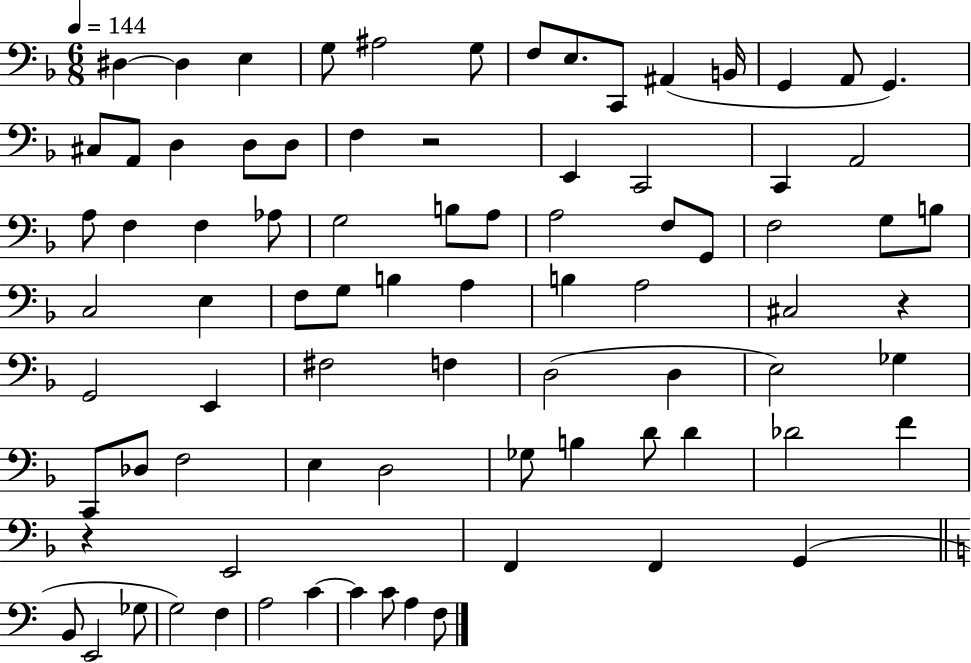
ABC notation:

X:1
T:
M:6/8
L:1/8
Q:1/4=144
K:F clef=bass
^D,2- ^D,2 E,2 | G, ^A,4 G, | F, E,3/2 C,, (^A,,2 =B,,/2 | G,,2 A,, G,,3) |
^C, A,, D,2 D, D, | F,2 z4 | E,,2 C,,4 | C,,2 A,,4 |
A, F,2 F,2 _A, | G,4 =B, A, | A,4 F, G,, | F,4 G, =B, |
C,4 E,2 | F, G, =B,2 A,2 | =B,2 A,4 | ^C,4 z2 |
G,,4 E,,2 | ^F,4 =F,2 | (D,4 D,2 | E,4) _G,2 |
C,, _D, F,4 | E,2 D,4 | _G, =B,2 D D2 | _D4 F2 |
z2 E,,4 | F,,2 F,,2 (G,,2 ||
K:Am clef=bass
B,, E,,4 _G, | G,4) F,2 | A,4 C2- | C2 C A,2 F, |]